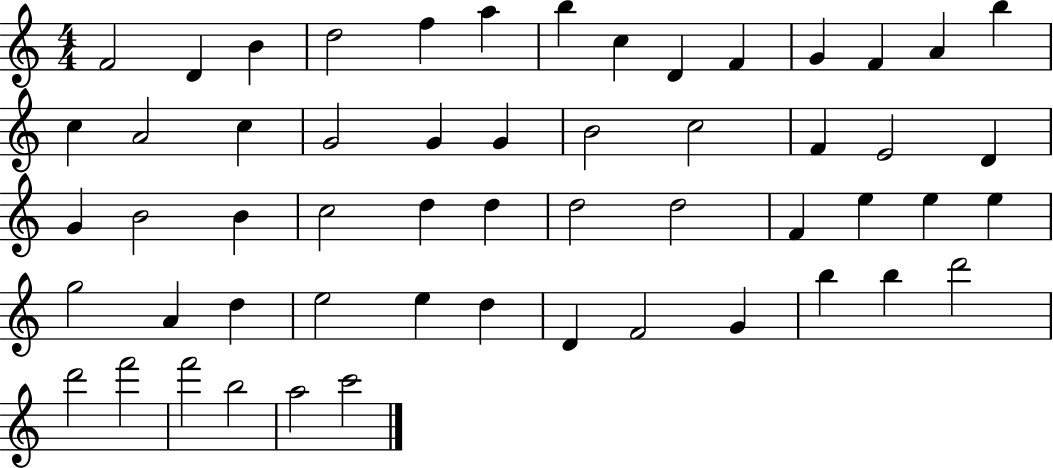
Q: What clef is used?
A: treble